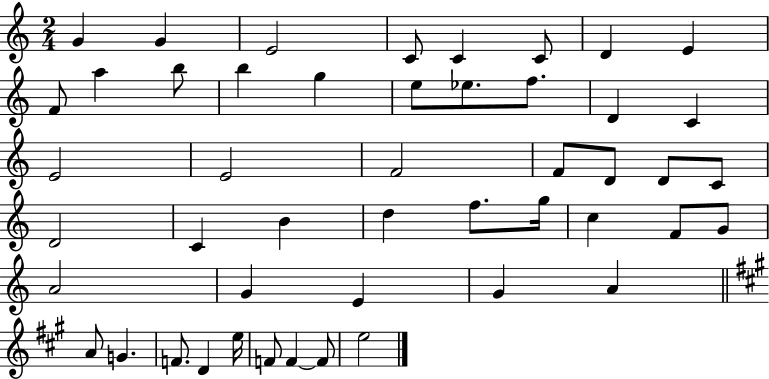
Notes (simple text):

G4/q G4/q E4/h C4/e C4/q C4/e D4/q E4/q F4/e A5/q B5/e B5/q G5/q E5/e Eb5/e. F5/e. D4/q C4/q E4/h E4/h F4/h F4/e D4/e D4/e C4/e D4/h C4/q B4/q D5/q F5/e. G5/s C5/q F4/e G4/e A4/h G4/q E4/q G4/q A4/q A4/e G4/q. F4/e. D4/q E5/s F4/e F4/q F4/e E5/h